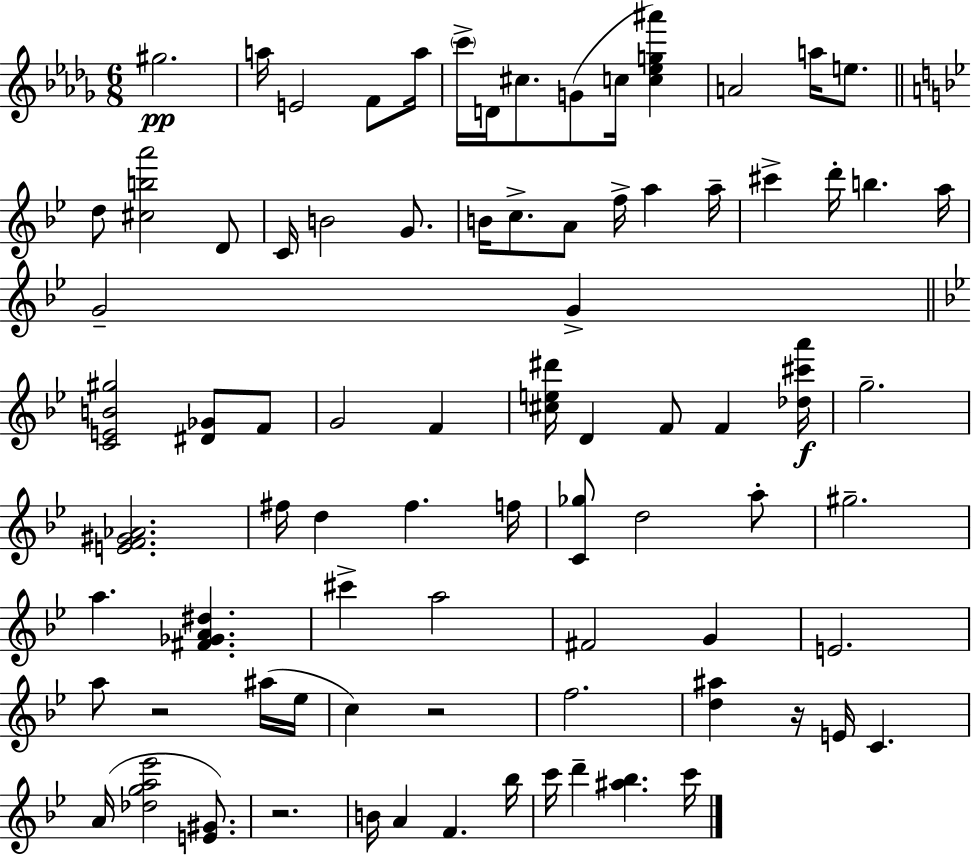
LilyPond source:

{
  \clef treble
  \numericTimeSignature
  \time 6/8
  \key bes \minor
  gis''2.\pp | a''16 e'2 f'8 a''16 | \parenthesize c'''16-> d'16 cis''8. g'8( c''16 <c'' ees'' g'' ais'''>4) | a'2 a''16 e''8. | \break \bar "||" \break \key g \minor d''8 <cis'' b'' a'''>2 d'8 | c'16 b'2 g'8. | b'16 c''8.-> a'8 f''16-> a''4 a''16-- | cis'''4-> d'''16-. b''4. a''16 | \break g'2-- g'4-> | \bar "||" \break \key bes \major <c' e' b' gis''>2 <dis' ges'>8 f'8 | g'2 f'4 | <cis'' e'' dis'''>16 d'4 f'8 f'4 <des'' cis''' a'''>16\f | g''2.-- | \break <e' f' gis' aes'>2. | fis''16 d''4 fis''4. f''16 | <c' ges''>8 d''2 a''8-. | gis''2.-- | \break a''4. <fis' ges' a' dis''>4. | cis'''4-> a''2 | fis'2 g'4 | e'2. | \break a''8 r2 ais''16( ees''16 | c''4) r2 | f''2. | <d'' ais''>4 r16 e'16 c'4. | \break a'16( <des'' g'' a'' ees'''>2 <e' gis'>8.) | r2. | b'16 a'4 f'4. bes''16 | c'''16 d'''4-- <ais'' bes''>4. c'''16 | \break \bar "|."
}